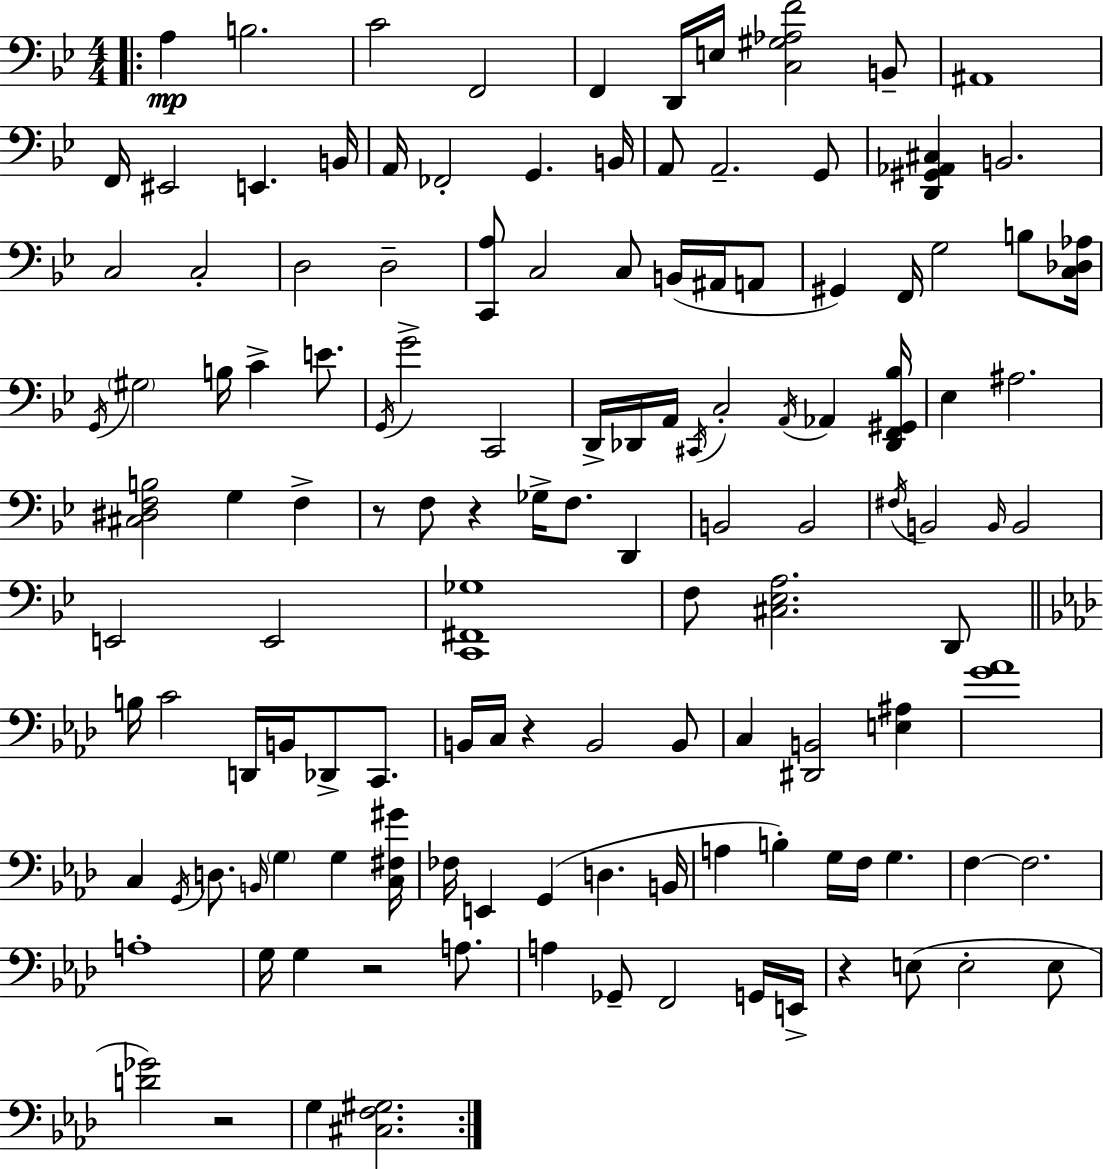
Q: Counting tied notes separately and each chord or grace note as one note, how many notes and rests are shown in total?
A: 129